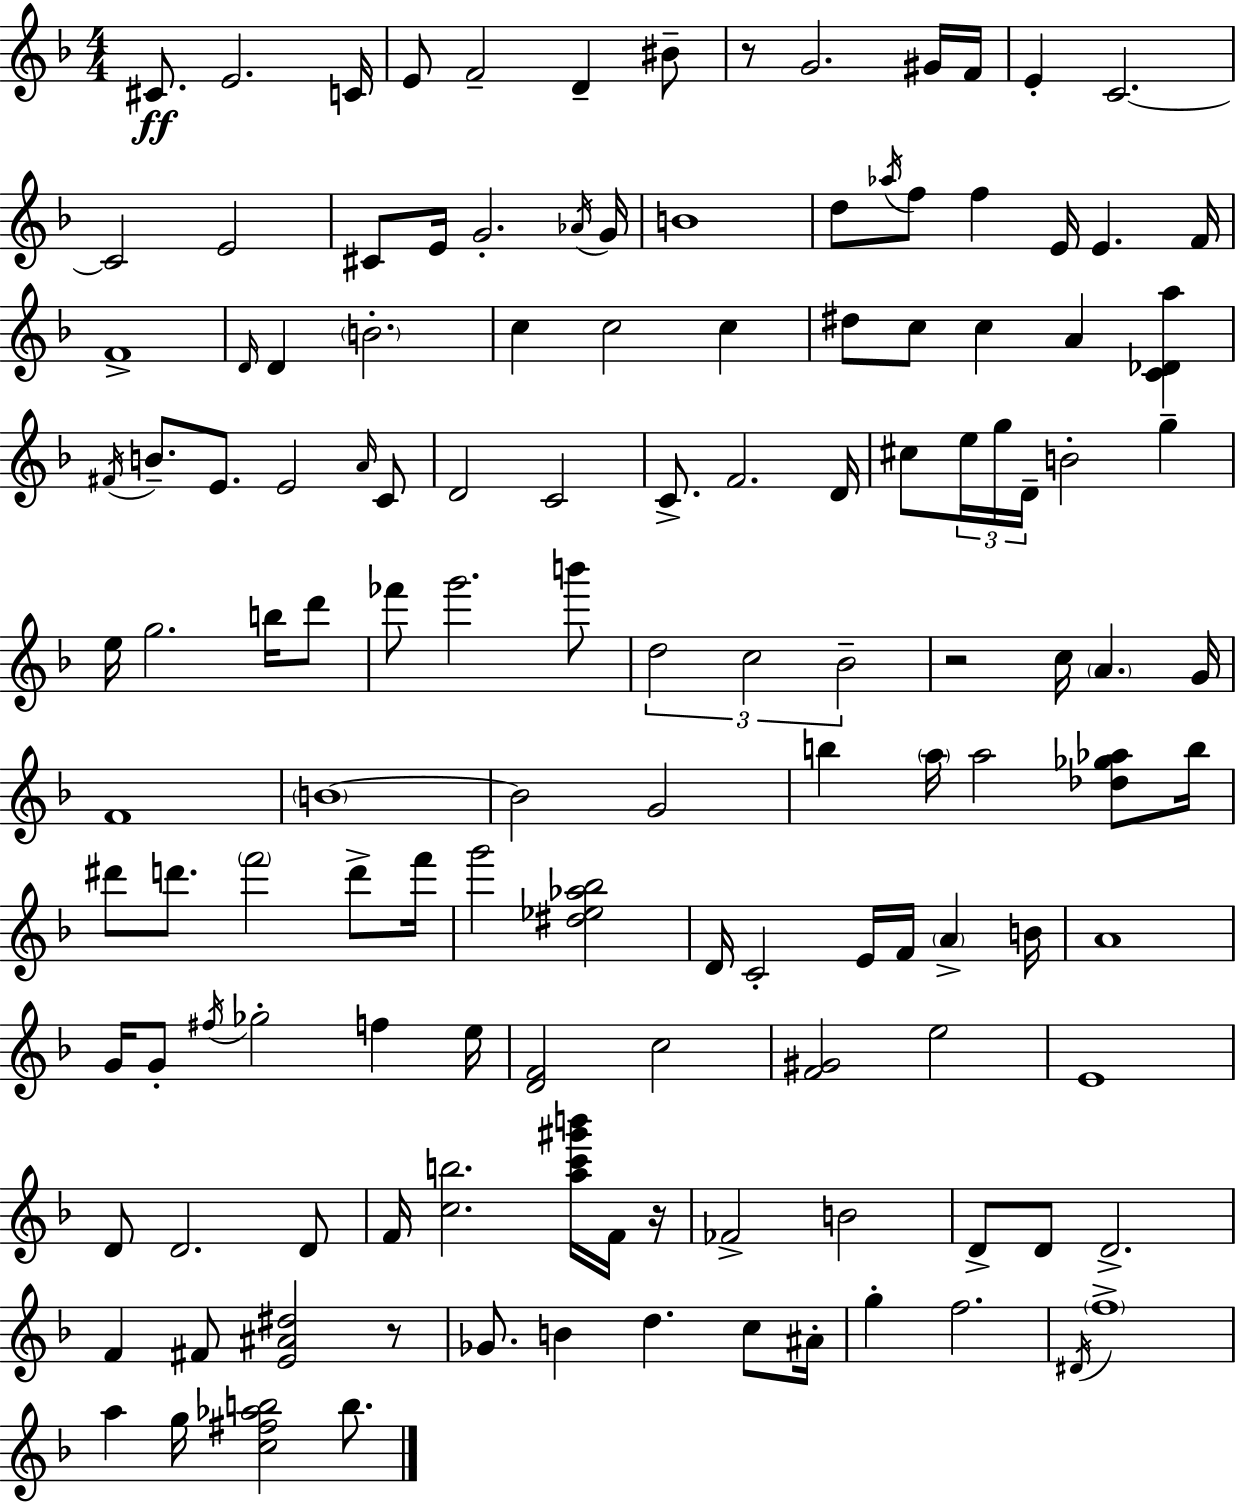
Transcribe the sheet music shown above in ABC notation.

X:1
T:
M:4/4
L:1/8
K:Dm
!ff!^C3/2 E6 =C/2 | E !tenuto!F4 !tenuto!D2 !tenuto!^B | z G6 ^G/2 F/2 | .E2 C6- |
C4 E4 | ^C E/2 .G6 {/_A/2} G/2 | =B8 | d {/_a/2} f f2 E/2 E3 F/2 |
!accent!F8 | {D/2} D2 .=B6 | c2 c4 c2 | ^d c c2 A2 [C_Da]2 |
{/^F/2} !tenuto!=B3/2 E3/2 E4 {A/2} C | D4 C4 | !accent!C3/2 F6 D/2 | ^c (3e/2 g/2 !tenuto!D/2 .=B4 !tenuto!g2 |
e/2 g6 =b/2 d' | _f' g'6 =b' | (3d4 c4 !tenuto!B4 | z4 c/2 A3 G/2 |
F8 | =B8- | =B4 G4 | =b2 a/2 a4 [_d_g_a] =b/2 |
^d' =d'3/2 f'4 !accent!=d' f'/2 | g'4 [^d_e_ab]4 | D/2 .C4 E/2 F/2 !accent!A2 =B/2 | A8 |
G/2 .G {/^f/2} ._g4 =f2 e/2 | [DF]4 c4 | [F^G]4 e4 | E8 |
D D6 D | F/2 [c=b]6 [ac'^g'=b']/2 F/2 z/2 | !accent!_F4 =B4 | !accent!D D !accent!D6 |
F2 ^F [E^A^d]4 z | _G3/2 =B2 d3 c .^A/2 | .g2 f6 | {/^D/2} !accent!f8 |
a2 g/2 [c^f_a=b]4 =b3/2 |]